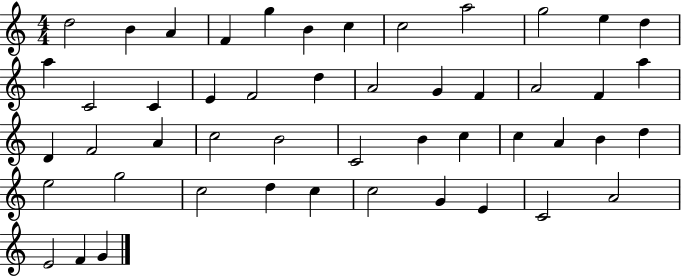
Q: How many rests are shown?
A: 0